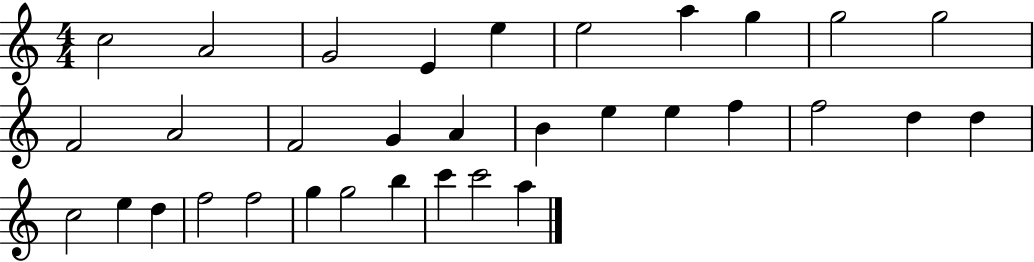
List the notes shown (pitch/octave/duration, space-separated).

C5/h A4/h G4/h E4/q E5/q E5/h A5/q G5/q G5/h G5/h F4/h A4/h F4/h G4/q A4/q B4/q E5/q E5/q F5/q F5/h D5/q D5/q C5/h E5/q D5/q F5/h F5/h G5/q G5/h B5/q C6/q C6/h A5/q